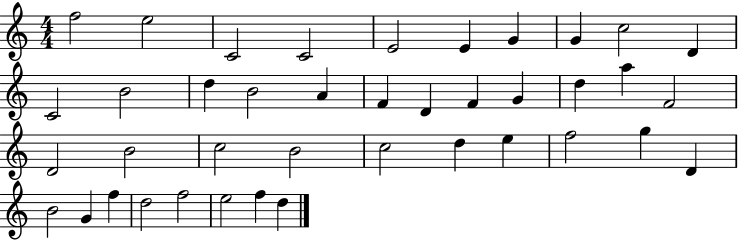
F5/h E5/h C4/h C4/h E4/h E4/q G4/q G4/q C5/h D4/q C4/h B4/h D5/q B4/h A4/q F4/q D4/q F4/q G4/q D5/q A5/q F4/h D4/h B4/h C5/h B4/h C5/h D5/q E5/q F5/h G5/q D4/q B4/h G4/q F5/q D5/h F5/h E5/h F5/q D5/q